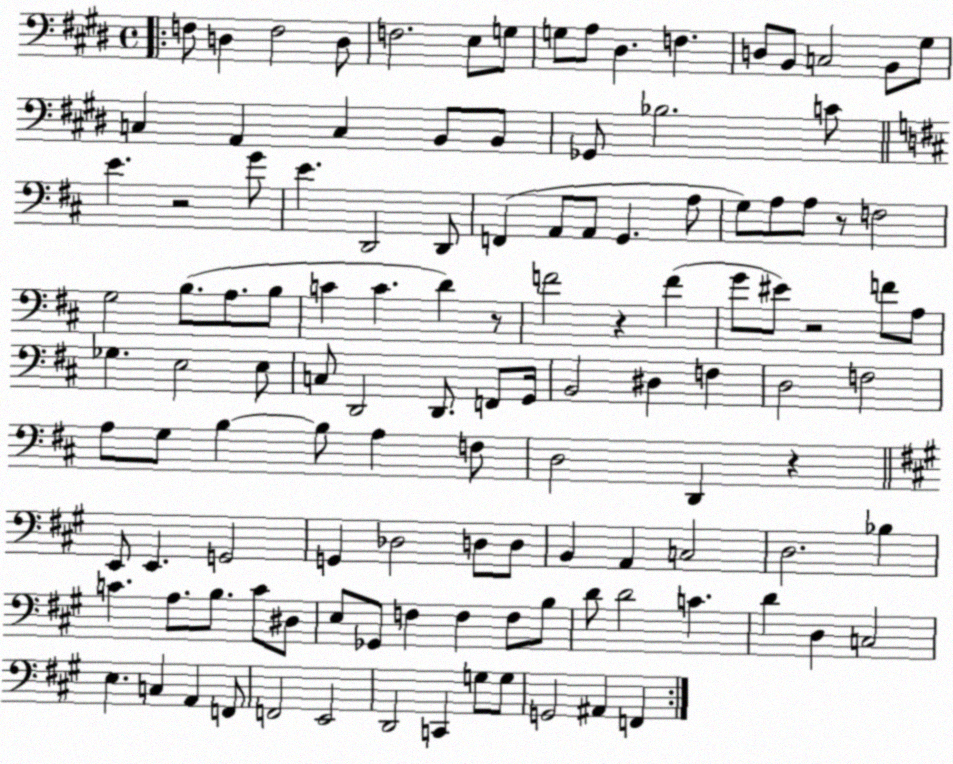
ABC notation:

X:1
T:
M:C
L:1/8
K:E clef=bass
|: =F, =D,2 =F,4 =D, | =F,6 E, =G, | =G, A, D,3 =F,3 | =D, B,, =C,4 B,, G, |
=C,2 A,,2 =C,2 B,, B,, | _G,, _B,6 =C ||
K:Bm clef=bass
E3 z4 G | E3 D,,4 D,, | (=F,,2 A,, A,, G,,3 A, | G,) A, A, z =F,4 |
G,4 (B,3/2 A,3/2 B, | =C2 =C3 D2) z | =F4 z2 (=F2 | G ^E) z4 =F A, |
_G,3 E,4 E, | =C, D,,4 D,,3/2 =F,, G,,/2 | B,,4 ^D,2 =F,2 | D,4 =F,4 |
A, G, B,2- B, A,2 =F, | D,4 D,,2 z2 ||
K:A clef=bass
E,, E,,3 =G,,4 | =G,,2 _D,4 =D, =D, | B,,2 A,,2 =C,4 | D,6 _B,2 |
=C3 A,3/2 B,3/2 =C ^D, | E, _G,, =F,2 =F,2 =F, B, | D D4 =C3 | D2 D,2 =C,4 |
E,3 =C,2 A,,2 =F,, | =F,,4 E,,4 | D,,4 =C,,2 =G, =G, | =G,,4 ^A,,2 =F,,2 :|